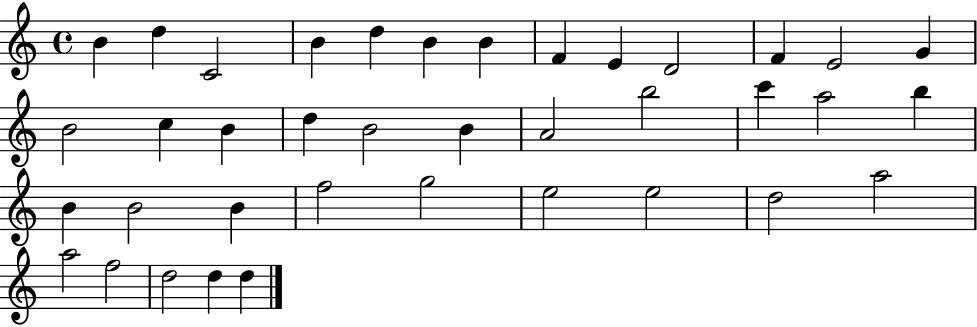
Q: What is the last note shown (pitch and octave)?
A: D5